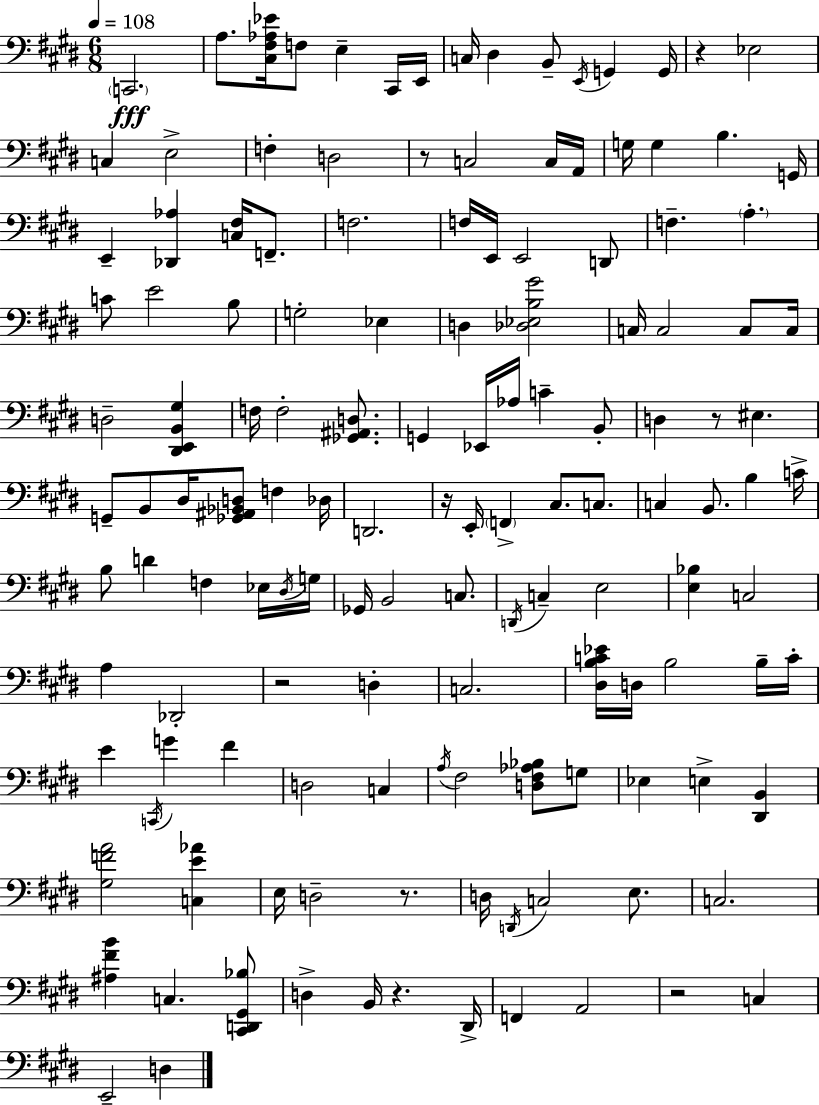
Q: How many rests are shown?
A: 8